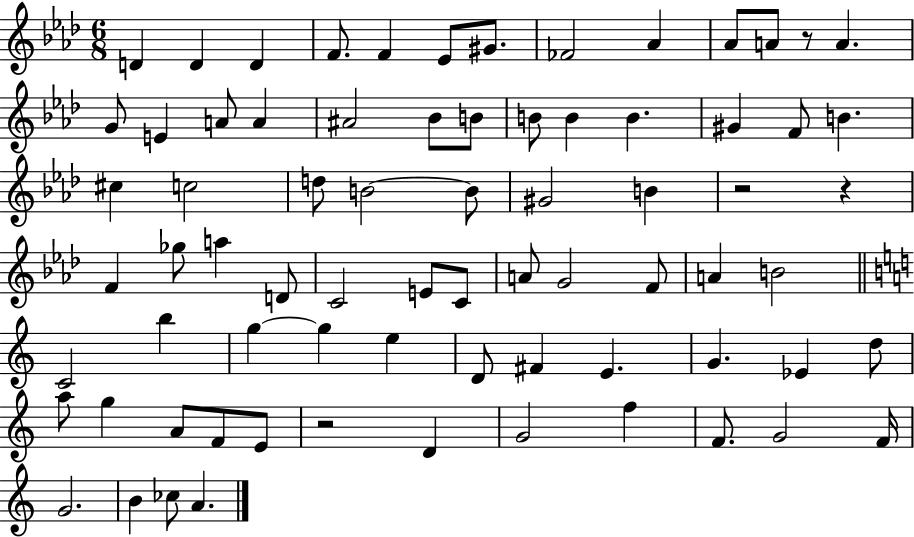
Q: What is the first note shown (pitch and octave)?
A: D4